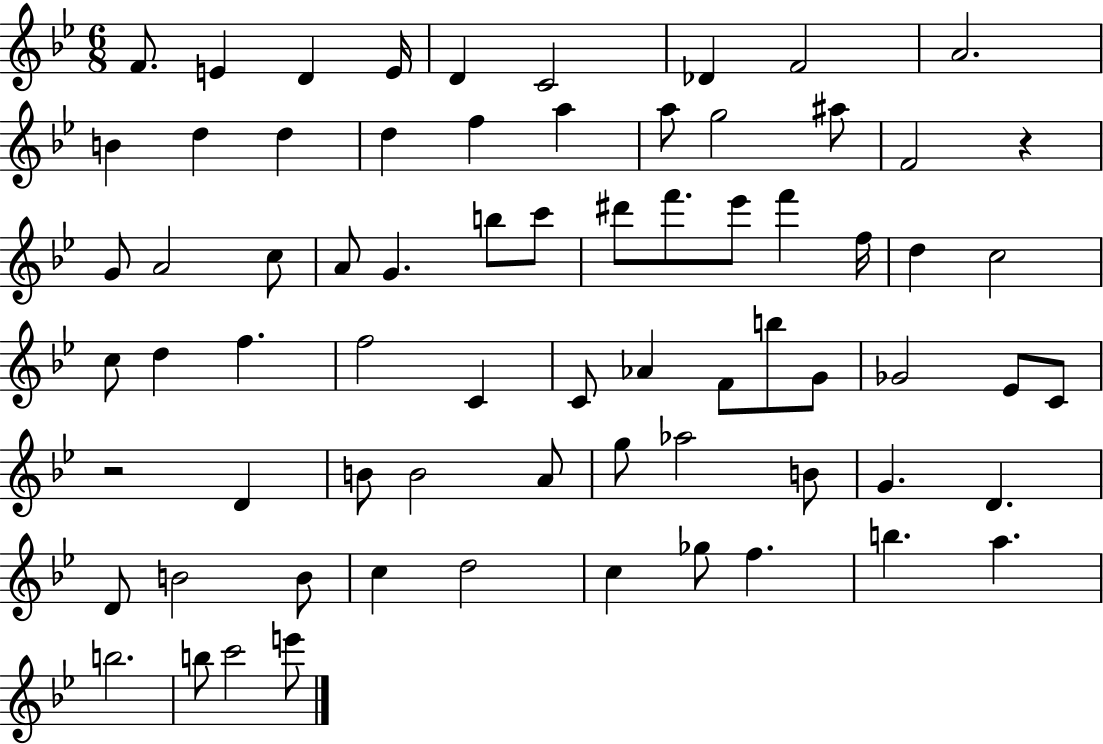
X:1
T:
M:6/8
L:1/8
K:Bb
F3/2 =E2 D2 =E/2 | D2 C4 | _D2 F4 | A6 |
=B2 d2 d2 | d2 f2 a2 | a g4 ^a | F4 z2 |
G A4 c | A G3 =b c' | ^d' f'3/2 e' f'2 f/2 | d2 c4 |
c d2 f3 | f4 C2 | C _A2 F =b G | _G4 E C |
z4 D2 | =B =B4 A | g _a4 =B | G3 D3 |
D =B4 =B | c2 d4 | c2 _g f3 | =b3 a3 |
=b6 | =b c'4 =e' |]